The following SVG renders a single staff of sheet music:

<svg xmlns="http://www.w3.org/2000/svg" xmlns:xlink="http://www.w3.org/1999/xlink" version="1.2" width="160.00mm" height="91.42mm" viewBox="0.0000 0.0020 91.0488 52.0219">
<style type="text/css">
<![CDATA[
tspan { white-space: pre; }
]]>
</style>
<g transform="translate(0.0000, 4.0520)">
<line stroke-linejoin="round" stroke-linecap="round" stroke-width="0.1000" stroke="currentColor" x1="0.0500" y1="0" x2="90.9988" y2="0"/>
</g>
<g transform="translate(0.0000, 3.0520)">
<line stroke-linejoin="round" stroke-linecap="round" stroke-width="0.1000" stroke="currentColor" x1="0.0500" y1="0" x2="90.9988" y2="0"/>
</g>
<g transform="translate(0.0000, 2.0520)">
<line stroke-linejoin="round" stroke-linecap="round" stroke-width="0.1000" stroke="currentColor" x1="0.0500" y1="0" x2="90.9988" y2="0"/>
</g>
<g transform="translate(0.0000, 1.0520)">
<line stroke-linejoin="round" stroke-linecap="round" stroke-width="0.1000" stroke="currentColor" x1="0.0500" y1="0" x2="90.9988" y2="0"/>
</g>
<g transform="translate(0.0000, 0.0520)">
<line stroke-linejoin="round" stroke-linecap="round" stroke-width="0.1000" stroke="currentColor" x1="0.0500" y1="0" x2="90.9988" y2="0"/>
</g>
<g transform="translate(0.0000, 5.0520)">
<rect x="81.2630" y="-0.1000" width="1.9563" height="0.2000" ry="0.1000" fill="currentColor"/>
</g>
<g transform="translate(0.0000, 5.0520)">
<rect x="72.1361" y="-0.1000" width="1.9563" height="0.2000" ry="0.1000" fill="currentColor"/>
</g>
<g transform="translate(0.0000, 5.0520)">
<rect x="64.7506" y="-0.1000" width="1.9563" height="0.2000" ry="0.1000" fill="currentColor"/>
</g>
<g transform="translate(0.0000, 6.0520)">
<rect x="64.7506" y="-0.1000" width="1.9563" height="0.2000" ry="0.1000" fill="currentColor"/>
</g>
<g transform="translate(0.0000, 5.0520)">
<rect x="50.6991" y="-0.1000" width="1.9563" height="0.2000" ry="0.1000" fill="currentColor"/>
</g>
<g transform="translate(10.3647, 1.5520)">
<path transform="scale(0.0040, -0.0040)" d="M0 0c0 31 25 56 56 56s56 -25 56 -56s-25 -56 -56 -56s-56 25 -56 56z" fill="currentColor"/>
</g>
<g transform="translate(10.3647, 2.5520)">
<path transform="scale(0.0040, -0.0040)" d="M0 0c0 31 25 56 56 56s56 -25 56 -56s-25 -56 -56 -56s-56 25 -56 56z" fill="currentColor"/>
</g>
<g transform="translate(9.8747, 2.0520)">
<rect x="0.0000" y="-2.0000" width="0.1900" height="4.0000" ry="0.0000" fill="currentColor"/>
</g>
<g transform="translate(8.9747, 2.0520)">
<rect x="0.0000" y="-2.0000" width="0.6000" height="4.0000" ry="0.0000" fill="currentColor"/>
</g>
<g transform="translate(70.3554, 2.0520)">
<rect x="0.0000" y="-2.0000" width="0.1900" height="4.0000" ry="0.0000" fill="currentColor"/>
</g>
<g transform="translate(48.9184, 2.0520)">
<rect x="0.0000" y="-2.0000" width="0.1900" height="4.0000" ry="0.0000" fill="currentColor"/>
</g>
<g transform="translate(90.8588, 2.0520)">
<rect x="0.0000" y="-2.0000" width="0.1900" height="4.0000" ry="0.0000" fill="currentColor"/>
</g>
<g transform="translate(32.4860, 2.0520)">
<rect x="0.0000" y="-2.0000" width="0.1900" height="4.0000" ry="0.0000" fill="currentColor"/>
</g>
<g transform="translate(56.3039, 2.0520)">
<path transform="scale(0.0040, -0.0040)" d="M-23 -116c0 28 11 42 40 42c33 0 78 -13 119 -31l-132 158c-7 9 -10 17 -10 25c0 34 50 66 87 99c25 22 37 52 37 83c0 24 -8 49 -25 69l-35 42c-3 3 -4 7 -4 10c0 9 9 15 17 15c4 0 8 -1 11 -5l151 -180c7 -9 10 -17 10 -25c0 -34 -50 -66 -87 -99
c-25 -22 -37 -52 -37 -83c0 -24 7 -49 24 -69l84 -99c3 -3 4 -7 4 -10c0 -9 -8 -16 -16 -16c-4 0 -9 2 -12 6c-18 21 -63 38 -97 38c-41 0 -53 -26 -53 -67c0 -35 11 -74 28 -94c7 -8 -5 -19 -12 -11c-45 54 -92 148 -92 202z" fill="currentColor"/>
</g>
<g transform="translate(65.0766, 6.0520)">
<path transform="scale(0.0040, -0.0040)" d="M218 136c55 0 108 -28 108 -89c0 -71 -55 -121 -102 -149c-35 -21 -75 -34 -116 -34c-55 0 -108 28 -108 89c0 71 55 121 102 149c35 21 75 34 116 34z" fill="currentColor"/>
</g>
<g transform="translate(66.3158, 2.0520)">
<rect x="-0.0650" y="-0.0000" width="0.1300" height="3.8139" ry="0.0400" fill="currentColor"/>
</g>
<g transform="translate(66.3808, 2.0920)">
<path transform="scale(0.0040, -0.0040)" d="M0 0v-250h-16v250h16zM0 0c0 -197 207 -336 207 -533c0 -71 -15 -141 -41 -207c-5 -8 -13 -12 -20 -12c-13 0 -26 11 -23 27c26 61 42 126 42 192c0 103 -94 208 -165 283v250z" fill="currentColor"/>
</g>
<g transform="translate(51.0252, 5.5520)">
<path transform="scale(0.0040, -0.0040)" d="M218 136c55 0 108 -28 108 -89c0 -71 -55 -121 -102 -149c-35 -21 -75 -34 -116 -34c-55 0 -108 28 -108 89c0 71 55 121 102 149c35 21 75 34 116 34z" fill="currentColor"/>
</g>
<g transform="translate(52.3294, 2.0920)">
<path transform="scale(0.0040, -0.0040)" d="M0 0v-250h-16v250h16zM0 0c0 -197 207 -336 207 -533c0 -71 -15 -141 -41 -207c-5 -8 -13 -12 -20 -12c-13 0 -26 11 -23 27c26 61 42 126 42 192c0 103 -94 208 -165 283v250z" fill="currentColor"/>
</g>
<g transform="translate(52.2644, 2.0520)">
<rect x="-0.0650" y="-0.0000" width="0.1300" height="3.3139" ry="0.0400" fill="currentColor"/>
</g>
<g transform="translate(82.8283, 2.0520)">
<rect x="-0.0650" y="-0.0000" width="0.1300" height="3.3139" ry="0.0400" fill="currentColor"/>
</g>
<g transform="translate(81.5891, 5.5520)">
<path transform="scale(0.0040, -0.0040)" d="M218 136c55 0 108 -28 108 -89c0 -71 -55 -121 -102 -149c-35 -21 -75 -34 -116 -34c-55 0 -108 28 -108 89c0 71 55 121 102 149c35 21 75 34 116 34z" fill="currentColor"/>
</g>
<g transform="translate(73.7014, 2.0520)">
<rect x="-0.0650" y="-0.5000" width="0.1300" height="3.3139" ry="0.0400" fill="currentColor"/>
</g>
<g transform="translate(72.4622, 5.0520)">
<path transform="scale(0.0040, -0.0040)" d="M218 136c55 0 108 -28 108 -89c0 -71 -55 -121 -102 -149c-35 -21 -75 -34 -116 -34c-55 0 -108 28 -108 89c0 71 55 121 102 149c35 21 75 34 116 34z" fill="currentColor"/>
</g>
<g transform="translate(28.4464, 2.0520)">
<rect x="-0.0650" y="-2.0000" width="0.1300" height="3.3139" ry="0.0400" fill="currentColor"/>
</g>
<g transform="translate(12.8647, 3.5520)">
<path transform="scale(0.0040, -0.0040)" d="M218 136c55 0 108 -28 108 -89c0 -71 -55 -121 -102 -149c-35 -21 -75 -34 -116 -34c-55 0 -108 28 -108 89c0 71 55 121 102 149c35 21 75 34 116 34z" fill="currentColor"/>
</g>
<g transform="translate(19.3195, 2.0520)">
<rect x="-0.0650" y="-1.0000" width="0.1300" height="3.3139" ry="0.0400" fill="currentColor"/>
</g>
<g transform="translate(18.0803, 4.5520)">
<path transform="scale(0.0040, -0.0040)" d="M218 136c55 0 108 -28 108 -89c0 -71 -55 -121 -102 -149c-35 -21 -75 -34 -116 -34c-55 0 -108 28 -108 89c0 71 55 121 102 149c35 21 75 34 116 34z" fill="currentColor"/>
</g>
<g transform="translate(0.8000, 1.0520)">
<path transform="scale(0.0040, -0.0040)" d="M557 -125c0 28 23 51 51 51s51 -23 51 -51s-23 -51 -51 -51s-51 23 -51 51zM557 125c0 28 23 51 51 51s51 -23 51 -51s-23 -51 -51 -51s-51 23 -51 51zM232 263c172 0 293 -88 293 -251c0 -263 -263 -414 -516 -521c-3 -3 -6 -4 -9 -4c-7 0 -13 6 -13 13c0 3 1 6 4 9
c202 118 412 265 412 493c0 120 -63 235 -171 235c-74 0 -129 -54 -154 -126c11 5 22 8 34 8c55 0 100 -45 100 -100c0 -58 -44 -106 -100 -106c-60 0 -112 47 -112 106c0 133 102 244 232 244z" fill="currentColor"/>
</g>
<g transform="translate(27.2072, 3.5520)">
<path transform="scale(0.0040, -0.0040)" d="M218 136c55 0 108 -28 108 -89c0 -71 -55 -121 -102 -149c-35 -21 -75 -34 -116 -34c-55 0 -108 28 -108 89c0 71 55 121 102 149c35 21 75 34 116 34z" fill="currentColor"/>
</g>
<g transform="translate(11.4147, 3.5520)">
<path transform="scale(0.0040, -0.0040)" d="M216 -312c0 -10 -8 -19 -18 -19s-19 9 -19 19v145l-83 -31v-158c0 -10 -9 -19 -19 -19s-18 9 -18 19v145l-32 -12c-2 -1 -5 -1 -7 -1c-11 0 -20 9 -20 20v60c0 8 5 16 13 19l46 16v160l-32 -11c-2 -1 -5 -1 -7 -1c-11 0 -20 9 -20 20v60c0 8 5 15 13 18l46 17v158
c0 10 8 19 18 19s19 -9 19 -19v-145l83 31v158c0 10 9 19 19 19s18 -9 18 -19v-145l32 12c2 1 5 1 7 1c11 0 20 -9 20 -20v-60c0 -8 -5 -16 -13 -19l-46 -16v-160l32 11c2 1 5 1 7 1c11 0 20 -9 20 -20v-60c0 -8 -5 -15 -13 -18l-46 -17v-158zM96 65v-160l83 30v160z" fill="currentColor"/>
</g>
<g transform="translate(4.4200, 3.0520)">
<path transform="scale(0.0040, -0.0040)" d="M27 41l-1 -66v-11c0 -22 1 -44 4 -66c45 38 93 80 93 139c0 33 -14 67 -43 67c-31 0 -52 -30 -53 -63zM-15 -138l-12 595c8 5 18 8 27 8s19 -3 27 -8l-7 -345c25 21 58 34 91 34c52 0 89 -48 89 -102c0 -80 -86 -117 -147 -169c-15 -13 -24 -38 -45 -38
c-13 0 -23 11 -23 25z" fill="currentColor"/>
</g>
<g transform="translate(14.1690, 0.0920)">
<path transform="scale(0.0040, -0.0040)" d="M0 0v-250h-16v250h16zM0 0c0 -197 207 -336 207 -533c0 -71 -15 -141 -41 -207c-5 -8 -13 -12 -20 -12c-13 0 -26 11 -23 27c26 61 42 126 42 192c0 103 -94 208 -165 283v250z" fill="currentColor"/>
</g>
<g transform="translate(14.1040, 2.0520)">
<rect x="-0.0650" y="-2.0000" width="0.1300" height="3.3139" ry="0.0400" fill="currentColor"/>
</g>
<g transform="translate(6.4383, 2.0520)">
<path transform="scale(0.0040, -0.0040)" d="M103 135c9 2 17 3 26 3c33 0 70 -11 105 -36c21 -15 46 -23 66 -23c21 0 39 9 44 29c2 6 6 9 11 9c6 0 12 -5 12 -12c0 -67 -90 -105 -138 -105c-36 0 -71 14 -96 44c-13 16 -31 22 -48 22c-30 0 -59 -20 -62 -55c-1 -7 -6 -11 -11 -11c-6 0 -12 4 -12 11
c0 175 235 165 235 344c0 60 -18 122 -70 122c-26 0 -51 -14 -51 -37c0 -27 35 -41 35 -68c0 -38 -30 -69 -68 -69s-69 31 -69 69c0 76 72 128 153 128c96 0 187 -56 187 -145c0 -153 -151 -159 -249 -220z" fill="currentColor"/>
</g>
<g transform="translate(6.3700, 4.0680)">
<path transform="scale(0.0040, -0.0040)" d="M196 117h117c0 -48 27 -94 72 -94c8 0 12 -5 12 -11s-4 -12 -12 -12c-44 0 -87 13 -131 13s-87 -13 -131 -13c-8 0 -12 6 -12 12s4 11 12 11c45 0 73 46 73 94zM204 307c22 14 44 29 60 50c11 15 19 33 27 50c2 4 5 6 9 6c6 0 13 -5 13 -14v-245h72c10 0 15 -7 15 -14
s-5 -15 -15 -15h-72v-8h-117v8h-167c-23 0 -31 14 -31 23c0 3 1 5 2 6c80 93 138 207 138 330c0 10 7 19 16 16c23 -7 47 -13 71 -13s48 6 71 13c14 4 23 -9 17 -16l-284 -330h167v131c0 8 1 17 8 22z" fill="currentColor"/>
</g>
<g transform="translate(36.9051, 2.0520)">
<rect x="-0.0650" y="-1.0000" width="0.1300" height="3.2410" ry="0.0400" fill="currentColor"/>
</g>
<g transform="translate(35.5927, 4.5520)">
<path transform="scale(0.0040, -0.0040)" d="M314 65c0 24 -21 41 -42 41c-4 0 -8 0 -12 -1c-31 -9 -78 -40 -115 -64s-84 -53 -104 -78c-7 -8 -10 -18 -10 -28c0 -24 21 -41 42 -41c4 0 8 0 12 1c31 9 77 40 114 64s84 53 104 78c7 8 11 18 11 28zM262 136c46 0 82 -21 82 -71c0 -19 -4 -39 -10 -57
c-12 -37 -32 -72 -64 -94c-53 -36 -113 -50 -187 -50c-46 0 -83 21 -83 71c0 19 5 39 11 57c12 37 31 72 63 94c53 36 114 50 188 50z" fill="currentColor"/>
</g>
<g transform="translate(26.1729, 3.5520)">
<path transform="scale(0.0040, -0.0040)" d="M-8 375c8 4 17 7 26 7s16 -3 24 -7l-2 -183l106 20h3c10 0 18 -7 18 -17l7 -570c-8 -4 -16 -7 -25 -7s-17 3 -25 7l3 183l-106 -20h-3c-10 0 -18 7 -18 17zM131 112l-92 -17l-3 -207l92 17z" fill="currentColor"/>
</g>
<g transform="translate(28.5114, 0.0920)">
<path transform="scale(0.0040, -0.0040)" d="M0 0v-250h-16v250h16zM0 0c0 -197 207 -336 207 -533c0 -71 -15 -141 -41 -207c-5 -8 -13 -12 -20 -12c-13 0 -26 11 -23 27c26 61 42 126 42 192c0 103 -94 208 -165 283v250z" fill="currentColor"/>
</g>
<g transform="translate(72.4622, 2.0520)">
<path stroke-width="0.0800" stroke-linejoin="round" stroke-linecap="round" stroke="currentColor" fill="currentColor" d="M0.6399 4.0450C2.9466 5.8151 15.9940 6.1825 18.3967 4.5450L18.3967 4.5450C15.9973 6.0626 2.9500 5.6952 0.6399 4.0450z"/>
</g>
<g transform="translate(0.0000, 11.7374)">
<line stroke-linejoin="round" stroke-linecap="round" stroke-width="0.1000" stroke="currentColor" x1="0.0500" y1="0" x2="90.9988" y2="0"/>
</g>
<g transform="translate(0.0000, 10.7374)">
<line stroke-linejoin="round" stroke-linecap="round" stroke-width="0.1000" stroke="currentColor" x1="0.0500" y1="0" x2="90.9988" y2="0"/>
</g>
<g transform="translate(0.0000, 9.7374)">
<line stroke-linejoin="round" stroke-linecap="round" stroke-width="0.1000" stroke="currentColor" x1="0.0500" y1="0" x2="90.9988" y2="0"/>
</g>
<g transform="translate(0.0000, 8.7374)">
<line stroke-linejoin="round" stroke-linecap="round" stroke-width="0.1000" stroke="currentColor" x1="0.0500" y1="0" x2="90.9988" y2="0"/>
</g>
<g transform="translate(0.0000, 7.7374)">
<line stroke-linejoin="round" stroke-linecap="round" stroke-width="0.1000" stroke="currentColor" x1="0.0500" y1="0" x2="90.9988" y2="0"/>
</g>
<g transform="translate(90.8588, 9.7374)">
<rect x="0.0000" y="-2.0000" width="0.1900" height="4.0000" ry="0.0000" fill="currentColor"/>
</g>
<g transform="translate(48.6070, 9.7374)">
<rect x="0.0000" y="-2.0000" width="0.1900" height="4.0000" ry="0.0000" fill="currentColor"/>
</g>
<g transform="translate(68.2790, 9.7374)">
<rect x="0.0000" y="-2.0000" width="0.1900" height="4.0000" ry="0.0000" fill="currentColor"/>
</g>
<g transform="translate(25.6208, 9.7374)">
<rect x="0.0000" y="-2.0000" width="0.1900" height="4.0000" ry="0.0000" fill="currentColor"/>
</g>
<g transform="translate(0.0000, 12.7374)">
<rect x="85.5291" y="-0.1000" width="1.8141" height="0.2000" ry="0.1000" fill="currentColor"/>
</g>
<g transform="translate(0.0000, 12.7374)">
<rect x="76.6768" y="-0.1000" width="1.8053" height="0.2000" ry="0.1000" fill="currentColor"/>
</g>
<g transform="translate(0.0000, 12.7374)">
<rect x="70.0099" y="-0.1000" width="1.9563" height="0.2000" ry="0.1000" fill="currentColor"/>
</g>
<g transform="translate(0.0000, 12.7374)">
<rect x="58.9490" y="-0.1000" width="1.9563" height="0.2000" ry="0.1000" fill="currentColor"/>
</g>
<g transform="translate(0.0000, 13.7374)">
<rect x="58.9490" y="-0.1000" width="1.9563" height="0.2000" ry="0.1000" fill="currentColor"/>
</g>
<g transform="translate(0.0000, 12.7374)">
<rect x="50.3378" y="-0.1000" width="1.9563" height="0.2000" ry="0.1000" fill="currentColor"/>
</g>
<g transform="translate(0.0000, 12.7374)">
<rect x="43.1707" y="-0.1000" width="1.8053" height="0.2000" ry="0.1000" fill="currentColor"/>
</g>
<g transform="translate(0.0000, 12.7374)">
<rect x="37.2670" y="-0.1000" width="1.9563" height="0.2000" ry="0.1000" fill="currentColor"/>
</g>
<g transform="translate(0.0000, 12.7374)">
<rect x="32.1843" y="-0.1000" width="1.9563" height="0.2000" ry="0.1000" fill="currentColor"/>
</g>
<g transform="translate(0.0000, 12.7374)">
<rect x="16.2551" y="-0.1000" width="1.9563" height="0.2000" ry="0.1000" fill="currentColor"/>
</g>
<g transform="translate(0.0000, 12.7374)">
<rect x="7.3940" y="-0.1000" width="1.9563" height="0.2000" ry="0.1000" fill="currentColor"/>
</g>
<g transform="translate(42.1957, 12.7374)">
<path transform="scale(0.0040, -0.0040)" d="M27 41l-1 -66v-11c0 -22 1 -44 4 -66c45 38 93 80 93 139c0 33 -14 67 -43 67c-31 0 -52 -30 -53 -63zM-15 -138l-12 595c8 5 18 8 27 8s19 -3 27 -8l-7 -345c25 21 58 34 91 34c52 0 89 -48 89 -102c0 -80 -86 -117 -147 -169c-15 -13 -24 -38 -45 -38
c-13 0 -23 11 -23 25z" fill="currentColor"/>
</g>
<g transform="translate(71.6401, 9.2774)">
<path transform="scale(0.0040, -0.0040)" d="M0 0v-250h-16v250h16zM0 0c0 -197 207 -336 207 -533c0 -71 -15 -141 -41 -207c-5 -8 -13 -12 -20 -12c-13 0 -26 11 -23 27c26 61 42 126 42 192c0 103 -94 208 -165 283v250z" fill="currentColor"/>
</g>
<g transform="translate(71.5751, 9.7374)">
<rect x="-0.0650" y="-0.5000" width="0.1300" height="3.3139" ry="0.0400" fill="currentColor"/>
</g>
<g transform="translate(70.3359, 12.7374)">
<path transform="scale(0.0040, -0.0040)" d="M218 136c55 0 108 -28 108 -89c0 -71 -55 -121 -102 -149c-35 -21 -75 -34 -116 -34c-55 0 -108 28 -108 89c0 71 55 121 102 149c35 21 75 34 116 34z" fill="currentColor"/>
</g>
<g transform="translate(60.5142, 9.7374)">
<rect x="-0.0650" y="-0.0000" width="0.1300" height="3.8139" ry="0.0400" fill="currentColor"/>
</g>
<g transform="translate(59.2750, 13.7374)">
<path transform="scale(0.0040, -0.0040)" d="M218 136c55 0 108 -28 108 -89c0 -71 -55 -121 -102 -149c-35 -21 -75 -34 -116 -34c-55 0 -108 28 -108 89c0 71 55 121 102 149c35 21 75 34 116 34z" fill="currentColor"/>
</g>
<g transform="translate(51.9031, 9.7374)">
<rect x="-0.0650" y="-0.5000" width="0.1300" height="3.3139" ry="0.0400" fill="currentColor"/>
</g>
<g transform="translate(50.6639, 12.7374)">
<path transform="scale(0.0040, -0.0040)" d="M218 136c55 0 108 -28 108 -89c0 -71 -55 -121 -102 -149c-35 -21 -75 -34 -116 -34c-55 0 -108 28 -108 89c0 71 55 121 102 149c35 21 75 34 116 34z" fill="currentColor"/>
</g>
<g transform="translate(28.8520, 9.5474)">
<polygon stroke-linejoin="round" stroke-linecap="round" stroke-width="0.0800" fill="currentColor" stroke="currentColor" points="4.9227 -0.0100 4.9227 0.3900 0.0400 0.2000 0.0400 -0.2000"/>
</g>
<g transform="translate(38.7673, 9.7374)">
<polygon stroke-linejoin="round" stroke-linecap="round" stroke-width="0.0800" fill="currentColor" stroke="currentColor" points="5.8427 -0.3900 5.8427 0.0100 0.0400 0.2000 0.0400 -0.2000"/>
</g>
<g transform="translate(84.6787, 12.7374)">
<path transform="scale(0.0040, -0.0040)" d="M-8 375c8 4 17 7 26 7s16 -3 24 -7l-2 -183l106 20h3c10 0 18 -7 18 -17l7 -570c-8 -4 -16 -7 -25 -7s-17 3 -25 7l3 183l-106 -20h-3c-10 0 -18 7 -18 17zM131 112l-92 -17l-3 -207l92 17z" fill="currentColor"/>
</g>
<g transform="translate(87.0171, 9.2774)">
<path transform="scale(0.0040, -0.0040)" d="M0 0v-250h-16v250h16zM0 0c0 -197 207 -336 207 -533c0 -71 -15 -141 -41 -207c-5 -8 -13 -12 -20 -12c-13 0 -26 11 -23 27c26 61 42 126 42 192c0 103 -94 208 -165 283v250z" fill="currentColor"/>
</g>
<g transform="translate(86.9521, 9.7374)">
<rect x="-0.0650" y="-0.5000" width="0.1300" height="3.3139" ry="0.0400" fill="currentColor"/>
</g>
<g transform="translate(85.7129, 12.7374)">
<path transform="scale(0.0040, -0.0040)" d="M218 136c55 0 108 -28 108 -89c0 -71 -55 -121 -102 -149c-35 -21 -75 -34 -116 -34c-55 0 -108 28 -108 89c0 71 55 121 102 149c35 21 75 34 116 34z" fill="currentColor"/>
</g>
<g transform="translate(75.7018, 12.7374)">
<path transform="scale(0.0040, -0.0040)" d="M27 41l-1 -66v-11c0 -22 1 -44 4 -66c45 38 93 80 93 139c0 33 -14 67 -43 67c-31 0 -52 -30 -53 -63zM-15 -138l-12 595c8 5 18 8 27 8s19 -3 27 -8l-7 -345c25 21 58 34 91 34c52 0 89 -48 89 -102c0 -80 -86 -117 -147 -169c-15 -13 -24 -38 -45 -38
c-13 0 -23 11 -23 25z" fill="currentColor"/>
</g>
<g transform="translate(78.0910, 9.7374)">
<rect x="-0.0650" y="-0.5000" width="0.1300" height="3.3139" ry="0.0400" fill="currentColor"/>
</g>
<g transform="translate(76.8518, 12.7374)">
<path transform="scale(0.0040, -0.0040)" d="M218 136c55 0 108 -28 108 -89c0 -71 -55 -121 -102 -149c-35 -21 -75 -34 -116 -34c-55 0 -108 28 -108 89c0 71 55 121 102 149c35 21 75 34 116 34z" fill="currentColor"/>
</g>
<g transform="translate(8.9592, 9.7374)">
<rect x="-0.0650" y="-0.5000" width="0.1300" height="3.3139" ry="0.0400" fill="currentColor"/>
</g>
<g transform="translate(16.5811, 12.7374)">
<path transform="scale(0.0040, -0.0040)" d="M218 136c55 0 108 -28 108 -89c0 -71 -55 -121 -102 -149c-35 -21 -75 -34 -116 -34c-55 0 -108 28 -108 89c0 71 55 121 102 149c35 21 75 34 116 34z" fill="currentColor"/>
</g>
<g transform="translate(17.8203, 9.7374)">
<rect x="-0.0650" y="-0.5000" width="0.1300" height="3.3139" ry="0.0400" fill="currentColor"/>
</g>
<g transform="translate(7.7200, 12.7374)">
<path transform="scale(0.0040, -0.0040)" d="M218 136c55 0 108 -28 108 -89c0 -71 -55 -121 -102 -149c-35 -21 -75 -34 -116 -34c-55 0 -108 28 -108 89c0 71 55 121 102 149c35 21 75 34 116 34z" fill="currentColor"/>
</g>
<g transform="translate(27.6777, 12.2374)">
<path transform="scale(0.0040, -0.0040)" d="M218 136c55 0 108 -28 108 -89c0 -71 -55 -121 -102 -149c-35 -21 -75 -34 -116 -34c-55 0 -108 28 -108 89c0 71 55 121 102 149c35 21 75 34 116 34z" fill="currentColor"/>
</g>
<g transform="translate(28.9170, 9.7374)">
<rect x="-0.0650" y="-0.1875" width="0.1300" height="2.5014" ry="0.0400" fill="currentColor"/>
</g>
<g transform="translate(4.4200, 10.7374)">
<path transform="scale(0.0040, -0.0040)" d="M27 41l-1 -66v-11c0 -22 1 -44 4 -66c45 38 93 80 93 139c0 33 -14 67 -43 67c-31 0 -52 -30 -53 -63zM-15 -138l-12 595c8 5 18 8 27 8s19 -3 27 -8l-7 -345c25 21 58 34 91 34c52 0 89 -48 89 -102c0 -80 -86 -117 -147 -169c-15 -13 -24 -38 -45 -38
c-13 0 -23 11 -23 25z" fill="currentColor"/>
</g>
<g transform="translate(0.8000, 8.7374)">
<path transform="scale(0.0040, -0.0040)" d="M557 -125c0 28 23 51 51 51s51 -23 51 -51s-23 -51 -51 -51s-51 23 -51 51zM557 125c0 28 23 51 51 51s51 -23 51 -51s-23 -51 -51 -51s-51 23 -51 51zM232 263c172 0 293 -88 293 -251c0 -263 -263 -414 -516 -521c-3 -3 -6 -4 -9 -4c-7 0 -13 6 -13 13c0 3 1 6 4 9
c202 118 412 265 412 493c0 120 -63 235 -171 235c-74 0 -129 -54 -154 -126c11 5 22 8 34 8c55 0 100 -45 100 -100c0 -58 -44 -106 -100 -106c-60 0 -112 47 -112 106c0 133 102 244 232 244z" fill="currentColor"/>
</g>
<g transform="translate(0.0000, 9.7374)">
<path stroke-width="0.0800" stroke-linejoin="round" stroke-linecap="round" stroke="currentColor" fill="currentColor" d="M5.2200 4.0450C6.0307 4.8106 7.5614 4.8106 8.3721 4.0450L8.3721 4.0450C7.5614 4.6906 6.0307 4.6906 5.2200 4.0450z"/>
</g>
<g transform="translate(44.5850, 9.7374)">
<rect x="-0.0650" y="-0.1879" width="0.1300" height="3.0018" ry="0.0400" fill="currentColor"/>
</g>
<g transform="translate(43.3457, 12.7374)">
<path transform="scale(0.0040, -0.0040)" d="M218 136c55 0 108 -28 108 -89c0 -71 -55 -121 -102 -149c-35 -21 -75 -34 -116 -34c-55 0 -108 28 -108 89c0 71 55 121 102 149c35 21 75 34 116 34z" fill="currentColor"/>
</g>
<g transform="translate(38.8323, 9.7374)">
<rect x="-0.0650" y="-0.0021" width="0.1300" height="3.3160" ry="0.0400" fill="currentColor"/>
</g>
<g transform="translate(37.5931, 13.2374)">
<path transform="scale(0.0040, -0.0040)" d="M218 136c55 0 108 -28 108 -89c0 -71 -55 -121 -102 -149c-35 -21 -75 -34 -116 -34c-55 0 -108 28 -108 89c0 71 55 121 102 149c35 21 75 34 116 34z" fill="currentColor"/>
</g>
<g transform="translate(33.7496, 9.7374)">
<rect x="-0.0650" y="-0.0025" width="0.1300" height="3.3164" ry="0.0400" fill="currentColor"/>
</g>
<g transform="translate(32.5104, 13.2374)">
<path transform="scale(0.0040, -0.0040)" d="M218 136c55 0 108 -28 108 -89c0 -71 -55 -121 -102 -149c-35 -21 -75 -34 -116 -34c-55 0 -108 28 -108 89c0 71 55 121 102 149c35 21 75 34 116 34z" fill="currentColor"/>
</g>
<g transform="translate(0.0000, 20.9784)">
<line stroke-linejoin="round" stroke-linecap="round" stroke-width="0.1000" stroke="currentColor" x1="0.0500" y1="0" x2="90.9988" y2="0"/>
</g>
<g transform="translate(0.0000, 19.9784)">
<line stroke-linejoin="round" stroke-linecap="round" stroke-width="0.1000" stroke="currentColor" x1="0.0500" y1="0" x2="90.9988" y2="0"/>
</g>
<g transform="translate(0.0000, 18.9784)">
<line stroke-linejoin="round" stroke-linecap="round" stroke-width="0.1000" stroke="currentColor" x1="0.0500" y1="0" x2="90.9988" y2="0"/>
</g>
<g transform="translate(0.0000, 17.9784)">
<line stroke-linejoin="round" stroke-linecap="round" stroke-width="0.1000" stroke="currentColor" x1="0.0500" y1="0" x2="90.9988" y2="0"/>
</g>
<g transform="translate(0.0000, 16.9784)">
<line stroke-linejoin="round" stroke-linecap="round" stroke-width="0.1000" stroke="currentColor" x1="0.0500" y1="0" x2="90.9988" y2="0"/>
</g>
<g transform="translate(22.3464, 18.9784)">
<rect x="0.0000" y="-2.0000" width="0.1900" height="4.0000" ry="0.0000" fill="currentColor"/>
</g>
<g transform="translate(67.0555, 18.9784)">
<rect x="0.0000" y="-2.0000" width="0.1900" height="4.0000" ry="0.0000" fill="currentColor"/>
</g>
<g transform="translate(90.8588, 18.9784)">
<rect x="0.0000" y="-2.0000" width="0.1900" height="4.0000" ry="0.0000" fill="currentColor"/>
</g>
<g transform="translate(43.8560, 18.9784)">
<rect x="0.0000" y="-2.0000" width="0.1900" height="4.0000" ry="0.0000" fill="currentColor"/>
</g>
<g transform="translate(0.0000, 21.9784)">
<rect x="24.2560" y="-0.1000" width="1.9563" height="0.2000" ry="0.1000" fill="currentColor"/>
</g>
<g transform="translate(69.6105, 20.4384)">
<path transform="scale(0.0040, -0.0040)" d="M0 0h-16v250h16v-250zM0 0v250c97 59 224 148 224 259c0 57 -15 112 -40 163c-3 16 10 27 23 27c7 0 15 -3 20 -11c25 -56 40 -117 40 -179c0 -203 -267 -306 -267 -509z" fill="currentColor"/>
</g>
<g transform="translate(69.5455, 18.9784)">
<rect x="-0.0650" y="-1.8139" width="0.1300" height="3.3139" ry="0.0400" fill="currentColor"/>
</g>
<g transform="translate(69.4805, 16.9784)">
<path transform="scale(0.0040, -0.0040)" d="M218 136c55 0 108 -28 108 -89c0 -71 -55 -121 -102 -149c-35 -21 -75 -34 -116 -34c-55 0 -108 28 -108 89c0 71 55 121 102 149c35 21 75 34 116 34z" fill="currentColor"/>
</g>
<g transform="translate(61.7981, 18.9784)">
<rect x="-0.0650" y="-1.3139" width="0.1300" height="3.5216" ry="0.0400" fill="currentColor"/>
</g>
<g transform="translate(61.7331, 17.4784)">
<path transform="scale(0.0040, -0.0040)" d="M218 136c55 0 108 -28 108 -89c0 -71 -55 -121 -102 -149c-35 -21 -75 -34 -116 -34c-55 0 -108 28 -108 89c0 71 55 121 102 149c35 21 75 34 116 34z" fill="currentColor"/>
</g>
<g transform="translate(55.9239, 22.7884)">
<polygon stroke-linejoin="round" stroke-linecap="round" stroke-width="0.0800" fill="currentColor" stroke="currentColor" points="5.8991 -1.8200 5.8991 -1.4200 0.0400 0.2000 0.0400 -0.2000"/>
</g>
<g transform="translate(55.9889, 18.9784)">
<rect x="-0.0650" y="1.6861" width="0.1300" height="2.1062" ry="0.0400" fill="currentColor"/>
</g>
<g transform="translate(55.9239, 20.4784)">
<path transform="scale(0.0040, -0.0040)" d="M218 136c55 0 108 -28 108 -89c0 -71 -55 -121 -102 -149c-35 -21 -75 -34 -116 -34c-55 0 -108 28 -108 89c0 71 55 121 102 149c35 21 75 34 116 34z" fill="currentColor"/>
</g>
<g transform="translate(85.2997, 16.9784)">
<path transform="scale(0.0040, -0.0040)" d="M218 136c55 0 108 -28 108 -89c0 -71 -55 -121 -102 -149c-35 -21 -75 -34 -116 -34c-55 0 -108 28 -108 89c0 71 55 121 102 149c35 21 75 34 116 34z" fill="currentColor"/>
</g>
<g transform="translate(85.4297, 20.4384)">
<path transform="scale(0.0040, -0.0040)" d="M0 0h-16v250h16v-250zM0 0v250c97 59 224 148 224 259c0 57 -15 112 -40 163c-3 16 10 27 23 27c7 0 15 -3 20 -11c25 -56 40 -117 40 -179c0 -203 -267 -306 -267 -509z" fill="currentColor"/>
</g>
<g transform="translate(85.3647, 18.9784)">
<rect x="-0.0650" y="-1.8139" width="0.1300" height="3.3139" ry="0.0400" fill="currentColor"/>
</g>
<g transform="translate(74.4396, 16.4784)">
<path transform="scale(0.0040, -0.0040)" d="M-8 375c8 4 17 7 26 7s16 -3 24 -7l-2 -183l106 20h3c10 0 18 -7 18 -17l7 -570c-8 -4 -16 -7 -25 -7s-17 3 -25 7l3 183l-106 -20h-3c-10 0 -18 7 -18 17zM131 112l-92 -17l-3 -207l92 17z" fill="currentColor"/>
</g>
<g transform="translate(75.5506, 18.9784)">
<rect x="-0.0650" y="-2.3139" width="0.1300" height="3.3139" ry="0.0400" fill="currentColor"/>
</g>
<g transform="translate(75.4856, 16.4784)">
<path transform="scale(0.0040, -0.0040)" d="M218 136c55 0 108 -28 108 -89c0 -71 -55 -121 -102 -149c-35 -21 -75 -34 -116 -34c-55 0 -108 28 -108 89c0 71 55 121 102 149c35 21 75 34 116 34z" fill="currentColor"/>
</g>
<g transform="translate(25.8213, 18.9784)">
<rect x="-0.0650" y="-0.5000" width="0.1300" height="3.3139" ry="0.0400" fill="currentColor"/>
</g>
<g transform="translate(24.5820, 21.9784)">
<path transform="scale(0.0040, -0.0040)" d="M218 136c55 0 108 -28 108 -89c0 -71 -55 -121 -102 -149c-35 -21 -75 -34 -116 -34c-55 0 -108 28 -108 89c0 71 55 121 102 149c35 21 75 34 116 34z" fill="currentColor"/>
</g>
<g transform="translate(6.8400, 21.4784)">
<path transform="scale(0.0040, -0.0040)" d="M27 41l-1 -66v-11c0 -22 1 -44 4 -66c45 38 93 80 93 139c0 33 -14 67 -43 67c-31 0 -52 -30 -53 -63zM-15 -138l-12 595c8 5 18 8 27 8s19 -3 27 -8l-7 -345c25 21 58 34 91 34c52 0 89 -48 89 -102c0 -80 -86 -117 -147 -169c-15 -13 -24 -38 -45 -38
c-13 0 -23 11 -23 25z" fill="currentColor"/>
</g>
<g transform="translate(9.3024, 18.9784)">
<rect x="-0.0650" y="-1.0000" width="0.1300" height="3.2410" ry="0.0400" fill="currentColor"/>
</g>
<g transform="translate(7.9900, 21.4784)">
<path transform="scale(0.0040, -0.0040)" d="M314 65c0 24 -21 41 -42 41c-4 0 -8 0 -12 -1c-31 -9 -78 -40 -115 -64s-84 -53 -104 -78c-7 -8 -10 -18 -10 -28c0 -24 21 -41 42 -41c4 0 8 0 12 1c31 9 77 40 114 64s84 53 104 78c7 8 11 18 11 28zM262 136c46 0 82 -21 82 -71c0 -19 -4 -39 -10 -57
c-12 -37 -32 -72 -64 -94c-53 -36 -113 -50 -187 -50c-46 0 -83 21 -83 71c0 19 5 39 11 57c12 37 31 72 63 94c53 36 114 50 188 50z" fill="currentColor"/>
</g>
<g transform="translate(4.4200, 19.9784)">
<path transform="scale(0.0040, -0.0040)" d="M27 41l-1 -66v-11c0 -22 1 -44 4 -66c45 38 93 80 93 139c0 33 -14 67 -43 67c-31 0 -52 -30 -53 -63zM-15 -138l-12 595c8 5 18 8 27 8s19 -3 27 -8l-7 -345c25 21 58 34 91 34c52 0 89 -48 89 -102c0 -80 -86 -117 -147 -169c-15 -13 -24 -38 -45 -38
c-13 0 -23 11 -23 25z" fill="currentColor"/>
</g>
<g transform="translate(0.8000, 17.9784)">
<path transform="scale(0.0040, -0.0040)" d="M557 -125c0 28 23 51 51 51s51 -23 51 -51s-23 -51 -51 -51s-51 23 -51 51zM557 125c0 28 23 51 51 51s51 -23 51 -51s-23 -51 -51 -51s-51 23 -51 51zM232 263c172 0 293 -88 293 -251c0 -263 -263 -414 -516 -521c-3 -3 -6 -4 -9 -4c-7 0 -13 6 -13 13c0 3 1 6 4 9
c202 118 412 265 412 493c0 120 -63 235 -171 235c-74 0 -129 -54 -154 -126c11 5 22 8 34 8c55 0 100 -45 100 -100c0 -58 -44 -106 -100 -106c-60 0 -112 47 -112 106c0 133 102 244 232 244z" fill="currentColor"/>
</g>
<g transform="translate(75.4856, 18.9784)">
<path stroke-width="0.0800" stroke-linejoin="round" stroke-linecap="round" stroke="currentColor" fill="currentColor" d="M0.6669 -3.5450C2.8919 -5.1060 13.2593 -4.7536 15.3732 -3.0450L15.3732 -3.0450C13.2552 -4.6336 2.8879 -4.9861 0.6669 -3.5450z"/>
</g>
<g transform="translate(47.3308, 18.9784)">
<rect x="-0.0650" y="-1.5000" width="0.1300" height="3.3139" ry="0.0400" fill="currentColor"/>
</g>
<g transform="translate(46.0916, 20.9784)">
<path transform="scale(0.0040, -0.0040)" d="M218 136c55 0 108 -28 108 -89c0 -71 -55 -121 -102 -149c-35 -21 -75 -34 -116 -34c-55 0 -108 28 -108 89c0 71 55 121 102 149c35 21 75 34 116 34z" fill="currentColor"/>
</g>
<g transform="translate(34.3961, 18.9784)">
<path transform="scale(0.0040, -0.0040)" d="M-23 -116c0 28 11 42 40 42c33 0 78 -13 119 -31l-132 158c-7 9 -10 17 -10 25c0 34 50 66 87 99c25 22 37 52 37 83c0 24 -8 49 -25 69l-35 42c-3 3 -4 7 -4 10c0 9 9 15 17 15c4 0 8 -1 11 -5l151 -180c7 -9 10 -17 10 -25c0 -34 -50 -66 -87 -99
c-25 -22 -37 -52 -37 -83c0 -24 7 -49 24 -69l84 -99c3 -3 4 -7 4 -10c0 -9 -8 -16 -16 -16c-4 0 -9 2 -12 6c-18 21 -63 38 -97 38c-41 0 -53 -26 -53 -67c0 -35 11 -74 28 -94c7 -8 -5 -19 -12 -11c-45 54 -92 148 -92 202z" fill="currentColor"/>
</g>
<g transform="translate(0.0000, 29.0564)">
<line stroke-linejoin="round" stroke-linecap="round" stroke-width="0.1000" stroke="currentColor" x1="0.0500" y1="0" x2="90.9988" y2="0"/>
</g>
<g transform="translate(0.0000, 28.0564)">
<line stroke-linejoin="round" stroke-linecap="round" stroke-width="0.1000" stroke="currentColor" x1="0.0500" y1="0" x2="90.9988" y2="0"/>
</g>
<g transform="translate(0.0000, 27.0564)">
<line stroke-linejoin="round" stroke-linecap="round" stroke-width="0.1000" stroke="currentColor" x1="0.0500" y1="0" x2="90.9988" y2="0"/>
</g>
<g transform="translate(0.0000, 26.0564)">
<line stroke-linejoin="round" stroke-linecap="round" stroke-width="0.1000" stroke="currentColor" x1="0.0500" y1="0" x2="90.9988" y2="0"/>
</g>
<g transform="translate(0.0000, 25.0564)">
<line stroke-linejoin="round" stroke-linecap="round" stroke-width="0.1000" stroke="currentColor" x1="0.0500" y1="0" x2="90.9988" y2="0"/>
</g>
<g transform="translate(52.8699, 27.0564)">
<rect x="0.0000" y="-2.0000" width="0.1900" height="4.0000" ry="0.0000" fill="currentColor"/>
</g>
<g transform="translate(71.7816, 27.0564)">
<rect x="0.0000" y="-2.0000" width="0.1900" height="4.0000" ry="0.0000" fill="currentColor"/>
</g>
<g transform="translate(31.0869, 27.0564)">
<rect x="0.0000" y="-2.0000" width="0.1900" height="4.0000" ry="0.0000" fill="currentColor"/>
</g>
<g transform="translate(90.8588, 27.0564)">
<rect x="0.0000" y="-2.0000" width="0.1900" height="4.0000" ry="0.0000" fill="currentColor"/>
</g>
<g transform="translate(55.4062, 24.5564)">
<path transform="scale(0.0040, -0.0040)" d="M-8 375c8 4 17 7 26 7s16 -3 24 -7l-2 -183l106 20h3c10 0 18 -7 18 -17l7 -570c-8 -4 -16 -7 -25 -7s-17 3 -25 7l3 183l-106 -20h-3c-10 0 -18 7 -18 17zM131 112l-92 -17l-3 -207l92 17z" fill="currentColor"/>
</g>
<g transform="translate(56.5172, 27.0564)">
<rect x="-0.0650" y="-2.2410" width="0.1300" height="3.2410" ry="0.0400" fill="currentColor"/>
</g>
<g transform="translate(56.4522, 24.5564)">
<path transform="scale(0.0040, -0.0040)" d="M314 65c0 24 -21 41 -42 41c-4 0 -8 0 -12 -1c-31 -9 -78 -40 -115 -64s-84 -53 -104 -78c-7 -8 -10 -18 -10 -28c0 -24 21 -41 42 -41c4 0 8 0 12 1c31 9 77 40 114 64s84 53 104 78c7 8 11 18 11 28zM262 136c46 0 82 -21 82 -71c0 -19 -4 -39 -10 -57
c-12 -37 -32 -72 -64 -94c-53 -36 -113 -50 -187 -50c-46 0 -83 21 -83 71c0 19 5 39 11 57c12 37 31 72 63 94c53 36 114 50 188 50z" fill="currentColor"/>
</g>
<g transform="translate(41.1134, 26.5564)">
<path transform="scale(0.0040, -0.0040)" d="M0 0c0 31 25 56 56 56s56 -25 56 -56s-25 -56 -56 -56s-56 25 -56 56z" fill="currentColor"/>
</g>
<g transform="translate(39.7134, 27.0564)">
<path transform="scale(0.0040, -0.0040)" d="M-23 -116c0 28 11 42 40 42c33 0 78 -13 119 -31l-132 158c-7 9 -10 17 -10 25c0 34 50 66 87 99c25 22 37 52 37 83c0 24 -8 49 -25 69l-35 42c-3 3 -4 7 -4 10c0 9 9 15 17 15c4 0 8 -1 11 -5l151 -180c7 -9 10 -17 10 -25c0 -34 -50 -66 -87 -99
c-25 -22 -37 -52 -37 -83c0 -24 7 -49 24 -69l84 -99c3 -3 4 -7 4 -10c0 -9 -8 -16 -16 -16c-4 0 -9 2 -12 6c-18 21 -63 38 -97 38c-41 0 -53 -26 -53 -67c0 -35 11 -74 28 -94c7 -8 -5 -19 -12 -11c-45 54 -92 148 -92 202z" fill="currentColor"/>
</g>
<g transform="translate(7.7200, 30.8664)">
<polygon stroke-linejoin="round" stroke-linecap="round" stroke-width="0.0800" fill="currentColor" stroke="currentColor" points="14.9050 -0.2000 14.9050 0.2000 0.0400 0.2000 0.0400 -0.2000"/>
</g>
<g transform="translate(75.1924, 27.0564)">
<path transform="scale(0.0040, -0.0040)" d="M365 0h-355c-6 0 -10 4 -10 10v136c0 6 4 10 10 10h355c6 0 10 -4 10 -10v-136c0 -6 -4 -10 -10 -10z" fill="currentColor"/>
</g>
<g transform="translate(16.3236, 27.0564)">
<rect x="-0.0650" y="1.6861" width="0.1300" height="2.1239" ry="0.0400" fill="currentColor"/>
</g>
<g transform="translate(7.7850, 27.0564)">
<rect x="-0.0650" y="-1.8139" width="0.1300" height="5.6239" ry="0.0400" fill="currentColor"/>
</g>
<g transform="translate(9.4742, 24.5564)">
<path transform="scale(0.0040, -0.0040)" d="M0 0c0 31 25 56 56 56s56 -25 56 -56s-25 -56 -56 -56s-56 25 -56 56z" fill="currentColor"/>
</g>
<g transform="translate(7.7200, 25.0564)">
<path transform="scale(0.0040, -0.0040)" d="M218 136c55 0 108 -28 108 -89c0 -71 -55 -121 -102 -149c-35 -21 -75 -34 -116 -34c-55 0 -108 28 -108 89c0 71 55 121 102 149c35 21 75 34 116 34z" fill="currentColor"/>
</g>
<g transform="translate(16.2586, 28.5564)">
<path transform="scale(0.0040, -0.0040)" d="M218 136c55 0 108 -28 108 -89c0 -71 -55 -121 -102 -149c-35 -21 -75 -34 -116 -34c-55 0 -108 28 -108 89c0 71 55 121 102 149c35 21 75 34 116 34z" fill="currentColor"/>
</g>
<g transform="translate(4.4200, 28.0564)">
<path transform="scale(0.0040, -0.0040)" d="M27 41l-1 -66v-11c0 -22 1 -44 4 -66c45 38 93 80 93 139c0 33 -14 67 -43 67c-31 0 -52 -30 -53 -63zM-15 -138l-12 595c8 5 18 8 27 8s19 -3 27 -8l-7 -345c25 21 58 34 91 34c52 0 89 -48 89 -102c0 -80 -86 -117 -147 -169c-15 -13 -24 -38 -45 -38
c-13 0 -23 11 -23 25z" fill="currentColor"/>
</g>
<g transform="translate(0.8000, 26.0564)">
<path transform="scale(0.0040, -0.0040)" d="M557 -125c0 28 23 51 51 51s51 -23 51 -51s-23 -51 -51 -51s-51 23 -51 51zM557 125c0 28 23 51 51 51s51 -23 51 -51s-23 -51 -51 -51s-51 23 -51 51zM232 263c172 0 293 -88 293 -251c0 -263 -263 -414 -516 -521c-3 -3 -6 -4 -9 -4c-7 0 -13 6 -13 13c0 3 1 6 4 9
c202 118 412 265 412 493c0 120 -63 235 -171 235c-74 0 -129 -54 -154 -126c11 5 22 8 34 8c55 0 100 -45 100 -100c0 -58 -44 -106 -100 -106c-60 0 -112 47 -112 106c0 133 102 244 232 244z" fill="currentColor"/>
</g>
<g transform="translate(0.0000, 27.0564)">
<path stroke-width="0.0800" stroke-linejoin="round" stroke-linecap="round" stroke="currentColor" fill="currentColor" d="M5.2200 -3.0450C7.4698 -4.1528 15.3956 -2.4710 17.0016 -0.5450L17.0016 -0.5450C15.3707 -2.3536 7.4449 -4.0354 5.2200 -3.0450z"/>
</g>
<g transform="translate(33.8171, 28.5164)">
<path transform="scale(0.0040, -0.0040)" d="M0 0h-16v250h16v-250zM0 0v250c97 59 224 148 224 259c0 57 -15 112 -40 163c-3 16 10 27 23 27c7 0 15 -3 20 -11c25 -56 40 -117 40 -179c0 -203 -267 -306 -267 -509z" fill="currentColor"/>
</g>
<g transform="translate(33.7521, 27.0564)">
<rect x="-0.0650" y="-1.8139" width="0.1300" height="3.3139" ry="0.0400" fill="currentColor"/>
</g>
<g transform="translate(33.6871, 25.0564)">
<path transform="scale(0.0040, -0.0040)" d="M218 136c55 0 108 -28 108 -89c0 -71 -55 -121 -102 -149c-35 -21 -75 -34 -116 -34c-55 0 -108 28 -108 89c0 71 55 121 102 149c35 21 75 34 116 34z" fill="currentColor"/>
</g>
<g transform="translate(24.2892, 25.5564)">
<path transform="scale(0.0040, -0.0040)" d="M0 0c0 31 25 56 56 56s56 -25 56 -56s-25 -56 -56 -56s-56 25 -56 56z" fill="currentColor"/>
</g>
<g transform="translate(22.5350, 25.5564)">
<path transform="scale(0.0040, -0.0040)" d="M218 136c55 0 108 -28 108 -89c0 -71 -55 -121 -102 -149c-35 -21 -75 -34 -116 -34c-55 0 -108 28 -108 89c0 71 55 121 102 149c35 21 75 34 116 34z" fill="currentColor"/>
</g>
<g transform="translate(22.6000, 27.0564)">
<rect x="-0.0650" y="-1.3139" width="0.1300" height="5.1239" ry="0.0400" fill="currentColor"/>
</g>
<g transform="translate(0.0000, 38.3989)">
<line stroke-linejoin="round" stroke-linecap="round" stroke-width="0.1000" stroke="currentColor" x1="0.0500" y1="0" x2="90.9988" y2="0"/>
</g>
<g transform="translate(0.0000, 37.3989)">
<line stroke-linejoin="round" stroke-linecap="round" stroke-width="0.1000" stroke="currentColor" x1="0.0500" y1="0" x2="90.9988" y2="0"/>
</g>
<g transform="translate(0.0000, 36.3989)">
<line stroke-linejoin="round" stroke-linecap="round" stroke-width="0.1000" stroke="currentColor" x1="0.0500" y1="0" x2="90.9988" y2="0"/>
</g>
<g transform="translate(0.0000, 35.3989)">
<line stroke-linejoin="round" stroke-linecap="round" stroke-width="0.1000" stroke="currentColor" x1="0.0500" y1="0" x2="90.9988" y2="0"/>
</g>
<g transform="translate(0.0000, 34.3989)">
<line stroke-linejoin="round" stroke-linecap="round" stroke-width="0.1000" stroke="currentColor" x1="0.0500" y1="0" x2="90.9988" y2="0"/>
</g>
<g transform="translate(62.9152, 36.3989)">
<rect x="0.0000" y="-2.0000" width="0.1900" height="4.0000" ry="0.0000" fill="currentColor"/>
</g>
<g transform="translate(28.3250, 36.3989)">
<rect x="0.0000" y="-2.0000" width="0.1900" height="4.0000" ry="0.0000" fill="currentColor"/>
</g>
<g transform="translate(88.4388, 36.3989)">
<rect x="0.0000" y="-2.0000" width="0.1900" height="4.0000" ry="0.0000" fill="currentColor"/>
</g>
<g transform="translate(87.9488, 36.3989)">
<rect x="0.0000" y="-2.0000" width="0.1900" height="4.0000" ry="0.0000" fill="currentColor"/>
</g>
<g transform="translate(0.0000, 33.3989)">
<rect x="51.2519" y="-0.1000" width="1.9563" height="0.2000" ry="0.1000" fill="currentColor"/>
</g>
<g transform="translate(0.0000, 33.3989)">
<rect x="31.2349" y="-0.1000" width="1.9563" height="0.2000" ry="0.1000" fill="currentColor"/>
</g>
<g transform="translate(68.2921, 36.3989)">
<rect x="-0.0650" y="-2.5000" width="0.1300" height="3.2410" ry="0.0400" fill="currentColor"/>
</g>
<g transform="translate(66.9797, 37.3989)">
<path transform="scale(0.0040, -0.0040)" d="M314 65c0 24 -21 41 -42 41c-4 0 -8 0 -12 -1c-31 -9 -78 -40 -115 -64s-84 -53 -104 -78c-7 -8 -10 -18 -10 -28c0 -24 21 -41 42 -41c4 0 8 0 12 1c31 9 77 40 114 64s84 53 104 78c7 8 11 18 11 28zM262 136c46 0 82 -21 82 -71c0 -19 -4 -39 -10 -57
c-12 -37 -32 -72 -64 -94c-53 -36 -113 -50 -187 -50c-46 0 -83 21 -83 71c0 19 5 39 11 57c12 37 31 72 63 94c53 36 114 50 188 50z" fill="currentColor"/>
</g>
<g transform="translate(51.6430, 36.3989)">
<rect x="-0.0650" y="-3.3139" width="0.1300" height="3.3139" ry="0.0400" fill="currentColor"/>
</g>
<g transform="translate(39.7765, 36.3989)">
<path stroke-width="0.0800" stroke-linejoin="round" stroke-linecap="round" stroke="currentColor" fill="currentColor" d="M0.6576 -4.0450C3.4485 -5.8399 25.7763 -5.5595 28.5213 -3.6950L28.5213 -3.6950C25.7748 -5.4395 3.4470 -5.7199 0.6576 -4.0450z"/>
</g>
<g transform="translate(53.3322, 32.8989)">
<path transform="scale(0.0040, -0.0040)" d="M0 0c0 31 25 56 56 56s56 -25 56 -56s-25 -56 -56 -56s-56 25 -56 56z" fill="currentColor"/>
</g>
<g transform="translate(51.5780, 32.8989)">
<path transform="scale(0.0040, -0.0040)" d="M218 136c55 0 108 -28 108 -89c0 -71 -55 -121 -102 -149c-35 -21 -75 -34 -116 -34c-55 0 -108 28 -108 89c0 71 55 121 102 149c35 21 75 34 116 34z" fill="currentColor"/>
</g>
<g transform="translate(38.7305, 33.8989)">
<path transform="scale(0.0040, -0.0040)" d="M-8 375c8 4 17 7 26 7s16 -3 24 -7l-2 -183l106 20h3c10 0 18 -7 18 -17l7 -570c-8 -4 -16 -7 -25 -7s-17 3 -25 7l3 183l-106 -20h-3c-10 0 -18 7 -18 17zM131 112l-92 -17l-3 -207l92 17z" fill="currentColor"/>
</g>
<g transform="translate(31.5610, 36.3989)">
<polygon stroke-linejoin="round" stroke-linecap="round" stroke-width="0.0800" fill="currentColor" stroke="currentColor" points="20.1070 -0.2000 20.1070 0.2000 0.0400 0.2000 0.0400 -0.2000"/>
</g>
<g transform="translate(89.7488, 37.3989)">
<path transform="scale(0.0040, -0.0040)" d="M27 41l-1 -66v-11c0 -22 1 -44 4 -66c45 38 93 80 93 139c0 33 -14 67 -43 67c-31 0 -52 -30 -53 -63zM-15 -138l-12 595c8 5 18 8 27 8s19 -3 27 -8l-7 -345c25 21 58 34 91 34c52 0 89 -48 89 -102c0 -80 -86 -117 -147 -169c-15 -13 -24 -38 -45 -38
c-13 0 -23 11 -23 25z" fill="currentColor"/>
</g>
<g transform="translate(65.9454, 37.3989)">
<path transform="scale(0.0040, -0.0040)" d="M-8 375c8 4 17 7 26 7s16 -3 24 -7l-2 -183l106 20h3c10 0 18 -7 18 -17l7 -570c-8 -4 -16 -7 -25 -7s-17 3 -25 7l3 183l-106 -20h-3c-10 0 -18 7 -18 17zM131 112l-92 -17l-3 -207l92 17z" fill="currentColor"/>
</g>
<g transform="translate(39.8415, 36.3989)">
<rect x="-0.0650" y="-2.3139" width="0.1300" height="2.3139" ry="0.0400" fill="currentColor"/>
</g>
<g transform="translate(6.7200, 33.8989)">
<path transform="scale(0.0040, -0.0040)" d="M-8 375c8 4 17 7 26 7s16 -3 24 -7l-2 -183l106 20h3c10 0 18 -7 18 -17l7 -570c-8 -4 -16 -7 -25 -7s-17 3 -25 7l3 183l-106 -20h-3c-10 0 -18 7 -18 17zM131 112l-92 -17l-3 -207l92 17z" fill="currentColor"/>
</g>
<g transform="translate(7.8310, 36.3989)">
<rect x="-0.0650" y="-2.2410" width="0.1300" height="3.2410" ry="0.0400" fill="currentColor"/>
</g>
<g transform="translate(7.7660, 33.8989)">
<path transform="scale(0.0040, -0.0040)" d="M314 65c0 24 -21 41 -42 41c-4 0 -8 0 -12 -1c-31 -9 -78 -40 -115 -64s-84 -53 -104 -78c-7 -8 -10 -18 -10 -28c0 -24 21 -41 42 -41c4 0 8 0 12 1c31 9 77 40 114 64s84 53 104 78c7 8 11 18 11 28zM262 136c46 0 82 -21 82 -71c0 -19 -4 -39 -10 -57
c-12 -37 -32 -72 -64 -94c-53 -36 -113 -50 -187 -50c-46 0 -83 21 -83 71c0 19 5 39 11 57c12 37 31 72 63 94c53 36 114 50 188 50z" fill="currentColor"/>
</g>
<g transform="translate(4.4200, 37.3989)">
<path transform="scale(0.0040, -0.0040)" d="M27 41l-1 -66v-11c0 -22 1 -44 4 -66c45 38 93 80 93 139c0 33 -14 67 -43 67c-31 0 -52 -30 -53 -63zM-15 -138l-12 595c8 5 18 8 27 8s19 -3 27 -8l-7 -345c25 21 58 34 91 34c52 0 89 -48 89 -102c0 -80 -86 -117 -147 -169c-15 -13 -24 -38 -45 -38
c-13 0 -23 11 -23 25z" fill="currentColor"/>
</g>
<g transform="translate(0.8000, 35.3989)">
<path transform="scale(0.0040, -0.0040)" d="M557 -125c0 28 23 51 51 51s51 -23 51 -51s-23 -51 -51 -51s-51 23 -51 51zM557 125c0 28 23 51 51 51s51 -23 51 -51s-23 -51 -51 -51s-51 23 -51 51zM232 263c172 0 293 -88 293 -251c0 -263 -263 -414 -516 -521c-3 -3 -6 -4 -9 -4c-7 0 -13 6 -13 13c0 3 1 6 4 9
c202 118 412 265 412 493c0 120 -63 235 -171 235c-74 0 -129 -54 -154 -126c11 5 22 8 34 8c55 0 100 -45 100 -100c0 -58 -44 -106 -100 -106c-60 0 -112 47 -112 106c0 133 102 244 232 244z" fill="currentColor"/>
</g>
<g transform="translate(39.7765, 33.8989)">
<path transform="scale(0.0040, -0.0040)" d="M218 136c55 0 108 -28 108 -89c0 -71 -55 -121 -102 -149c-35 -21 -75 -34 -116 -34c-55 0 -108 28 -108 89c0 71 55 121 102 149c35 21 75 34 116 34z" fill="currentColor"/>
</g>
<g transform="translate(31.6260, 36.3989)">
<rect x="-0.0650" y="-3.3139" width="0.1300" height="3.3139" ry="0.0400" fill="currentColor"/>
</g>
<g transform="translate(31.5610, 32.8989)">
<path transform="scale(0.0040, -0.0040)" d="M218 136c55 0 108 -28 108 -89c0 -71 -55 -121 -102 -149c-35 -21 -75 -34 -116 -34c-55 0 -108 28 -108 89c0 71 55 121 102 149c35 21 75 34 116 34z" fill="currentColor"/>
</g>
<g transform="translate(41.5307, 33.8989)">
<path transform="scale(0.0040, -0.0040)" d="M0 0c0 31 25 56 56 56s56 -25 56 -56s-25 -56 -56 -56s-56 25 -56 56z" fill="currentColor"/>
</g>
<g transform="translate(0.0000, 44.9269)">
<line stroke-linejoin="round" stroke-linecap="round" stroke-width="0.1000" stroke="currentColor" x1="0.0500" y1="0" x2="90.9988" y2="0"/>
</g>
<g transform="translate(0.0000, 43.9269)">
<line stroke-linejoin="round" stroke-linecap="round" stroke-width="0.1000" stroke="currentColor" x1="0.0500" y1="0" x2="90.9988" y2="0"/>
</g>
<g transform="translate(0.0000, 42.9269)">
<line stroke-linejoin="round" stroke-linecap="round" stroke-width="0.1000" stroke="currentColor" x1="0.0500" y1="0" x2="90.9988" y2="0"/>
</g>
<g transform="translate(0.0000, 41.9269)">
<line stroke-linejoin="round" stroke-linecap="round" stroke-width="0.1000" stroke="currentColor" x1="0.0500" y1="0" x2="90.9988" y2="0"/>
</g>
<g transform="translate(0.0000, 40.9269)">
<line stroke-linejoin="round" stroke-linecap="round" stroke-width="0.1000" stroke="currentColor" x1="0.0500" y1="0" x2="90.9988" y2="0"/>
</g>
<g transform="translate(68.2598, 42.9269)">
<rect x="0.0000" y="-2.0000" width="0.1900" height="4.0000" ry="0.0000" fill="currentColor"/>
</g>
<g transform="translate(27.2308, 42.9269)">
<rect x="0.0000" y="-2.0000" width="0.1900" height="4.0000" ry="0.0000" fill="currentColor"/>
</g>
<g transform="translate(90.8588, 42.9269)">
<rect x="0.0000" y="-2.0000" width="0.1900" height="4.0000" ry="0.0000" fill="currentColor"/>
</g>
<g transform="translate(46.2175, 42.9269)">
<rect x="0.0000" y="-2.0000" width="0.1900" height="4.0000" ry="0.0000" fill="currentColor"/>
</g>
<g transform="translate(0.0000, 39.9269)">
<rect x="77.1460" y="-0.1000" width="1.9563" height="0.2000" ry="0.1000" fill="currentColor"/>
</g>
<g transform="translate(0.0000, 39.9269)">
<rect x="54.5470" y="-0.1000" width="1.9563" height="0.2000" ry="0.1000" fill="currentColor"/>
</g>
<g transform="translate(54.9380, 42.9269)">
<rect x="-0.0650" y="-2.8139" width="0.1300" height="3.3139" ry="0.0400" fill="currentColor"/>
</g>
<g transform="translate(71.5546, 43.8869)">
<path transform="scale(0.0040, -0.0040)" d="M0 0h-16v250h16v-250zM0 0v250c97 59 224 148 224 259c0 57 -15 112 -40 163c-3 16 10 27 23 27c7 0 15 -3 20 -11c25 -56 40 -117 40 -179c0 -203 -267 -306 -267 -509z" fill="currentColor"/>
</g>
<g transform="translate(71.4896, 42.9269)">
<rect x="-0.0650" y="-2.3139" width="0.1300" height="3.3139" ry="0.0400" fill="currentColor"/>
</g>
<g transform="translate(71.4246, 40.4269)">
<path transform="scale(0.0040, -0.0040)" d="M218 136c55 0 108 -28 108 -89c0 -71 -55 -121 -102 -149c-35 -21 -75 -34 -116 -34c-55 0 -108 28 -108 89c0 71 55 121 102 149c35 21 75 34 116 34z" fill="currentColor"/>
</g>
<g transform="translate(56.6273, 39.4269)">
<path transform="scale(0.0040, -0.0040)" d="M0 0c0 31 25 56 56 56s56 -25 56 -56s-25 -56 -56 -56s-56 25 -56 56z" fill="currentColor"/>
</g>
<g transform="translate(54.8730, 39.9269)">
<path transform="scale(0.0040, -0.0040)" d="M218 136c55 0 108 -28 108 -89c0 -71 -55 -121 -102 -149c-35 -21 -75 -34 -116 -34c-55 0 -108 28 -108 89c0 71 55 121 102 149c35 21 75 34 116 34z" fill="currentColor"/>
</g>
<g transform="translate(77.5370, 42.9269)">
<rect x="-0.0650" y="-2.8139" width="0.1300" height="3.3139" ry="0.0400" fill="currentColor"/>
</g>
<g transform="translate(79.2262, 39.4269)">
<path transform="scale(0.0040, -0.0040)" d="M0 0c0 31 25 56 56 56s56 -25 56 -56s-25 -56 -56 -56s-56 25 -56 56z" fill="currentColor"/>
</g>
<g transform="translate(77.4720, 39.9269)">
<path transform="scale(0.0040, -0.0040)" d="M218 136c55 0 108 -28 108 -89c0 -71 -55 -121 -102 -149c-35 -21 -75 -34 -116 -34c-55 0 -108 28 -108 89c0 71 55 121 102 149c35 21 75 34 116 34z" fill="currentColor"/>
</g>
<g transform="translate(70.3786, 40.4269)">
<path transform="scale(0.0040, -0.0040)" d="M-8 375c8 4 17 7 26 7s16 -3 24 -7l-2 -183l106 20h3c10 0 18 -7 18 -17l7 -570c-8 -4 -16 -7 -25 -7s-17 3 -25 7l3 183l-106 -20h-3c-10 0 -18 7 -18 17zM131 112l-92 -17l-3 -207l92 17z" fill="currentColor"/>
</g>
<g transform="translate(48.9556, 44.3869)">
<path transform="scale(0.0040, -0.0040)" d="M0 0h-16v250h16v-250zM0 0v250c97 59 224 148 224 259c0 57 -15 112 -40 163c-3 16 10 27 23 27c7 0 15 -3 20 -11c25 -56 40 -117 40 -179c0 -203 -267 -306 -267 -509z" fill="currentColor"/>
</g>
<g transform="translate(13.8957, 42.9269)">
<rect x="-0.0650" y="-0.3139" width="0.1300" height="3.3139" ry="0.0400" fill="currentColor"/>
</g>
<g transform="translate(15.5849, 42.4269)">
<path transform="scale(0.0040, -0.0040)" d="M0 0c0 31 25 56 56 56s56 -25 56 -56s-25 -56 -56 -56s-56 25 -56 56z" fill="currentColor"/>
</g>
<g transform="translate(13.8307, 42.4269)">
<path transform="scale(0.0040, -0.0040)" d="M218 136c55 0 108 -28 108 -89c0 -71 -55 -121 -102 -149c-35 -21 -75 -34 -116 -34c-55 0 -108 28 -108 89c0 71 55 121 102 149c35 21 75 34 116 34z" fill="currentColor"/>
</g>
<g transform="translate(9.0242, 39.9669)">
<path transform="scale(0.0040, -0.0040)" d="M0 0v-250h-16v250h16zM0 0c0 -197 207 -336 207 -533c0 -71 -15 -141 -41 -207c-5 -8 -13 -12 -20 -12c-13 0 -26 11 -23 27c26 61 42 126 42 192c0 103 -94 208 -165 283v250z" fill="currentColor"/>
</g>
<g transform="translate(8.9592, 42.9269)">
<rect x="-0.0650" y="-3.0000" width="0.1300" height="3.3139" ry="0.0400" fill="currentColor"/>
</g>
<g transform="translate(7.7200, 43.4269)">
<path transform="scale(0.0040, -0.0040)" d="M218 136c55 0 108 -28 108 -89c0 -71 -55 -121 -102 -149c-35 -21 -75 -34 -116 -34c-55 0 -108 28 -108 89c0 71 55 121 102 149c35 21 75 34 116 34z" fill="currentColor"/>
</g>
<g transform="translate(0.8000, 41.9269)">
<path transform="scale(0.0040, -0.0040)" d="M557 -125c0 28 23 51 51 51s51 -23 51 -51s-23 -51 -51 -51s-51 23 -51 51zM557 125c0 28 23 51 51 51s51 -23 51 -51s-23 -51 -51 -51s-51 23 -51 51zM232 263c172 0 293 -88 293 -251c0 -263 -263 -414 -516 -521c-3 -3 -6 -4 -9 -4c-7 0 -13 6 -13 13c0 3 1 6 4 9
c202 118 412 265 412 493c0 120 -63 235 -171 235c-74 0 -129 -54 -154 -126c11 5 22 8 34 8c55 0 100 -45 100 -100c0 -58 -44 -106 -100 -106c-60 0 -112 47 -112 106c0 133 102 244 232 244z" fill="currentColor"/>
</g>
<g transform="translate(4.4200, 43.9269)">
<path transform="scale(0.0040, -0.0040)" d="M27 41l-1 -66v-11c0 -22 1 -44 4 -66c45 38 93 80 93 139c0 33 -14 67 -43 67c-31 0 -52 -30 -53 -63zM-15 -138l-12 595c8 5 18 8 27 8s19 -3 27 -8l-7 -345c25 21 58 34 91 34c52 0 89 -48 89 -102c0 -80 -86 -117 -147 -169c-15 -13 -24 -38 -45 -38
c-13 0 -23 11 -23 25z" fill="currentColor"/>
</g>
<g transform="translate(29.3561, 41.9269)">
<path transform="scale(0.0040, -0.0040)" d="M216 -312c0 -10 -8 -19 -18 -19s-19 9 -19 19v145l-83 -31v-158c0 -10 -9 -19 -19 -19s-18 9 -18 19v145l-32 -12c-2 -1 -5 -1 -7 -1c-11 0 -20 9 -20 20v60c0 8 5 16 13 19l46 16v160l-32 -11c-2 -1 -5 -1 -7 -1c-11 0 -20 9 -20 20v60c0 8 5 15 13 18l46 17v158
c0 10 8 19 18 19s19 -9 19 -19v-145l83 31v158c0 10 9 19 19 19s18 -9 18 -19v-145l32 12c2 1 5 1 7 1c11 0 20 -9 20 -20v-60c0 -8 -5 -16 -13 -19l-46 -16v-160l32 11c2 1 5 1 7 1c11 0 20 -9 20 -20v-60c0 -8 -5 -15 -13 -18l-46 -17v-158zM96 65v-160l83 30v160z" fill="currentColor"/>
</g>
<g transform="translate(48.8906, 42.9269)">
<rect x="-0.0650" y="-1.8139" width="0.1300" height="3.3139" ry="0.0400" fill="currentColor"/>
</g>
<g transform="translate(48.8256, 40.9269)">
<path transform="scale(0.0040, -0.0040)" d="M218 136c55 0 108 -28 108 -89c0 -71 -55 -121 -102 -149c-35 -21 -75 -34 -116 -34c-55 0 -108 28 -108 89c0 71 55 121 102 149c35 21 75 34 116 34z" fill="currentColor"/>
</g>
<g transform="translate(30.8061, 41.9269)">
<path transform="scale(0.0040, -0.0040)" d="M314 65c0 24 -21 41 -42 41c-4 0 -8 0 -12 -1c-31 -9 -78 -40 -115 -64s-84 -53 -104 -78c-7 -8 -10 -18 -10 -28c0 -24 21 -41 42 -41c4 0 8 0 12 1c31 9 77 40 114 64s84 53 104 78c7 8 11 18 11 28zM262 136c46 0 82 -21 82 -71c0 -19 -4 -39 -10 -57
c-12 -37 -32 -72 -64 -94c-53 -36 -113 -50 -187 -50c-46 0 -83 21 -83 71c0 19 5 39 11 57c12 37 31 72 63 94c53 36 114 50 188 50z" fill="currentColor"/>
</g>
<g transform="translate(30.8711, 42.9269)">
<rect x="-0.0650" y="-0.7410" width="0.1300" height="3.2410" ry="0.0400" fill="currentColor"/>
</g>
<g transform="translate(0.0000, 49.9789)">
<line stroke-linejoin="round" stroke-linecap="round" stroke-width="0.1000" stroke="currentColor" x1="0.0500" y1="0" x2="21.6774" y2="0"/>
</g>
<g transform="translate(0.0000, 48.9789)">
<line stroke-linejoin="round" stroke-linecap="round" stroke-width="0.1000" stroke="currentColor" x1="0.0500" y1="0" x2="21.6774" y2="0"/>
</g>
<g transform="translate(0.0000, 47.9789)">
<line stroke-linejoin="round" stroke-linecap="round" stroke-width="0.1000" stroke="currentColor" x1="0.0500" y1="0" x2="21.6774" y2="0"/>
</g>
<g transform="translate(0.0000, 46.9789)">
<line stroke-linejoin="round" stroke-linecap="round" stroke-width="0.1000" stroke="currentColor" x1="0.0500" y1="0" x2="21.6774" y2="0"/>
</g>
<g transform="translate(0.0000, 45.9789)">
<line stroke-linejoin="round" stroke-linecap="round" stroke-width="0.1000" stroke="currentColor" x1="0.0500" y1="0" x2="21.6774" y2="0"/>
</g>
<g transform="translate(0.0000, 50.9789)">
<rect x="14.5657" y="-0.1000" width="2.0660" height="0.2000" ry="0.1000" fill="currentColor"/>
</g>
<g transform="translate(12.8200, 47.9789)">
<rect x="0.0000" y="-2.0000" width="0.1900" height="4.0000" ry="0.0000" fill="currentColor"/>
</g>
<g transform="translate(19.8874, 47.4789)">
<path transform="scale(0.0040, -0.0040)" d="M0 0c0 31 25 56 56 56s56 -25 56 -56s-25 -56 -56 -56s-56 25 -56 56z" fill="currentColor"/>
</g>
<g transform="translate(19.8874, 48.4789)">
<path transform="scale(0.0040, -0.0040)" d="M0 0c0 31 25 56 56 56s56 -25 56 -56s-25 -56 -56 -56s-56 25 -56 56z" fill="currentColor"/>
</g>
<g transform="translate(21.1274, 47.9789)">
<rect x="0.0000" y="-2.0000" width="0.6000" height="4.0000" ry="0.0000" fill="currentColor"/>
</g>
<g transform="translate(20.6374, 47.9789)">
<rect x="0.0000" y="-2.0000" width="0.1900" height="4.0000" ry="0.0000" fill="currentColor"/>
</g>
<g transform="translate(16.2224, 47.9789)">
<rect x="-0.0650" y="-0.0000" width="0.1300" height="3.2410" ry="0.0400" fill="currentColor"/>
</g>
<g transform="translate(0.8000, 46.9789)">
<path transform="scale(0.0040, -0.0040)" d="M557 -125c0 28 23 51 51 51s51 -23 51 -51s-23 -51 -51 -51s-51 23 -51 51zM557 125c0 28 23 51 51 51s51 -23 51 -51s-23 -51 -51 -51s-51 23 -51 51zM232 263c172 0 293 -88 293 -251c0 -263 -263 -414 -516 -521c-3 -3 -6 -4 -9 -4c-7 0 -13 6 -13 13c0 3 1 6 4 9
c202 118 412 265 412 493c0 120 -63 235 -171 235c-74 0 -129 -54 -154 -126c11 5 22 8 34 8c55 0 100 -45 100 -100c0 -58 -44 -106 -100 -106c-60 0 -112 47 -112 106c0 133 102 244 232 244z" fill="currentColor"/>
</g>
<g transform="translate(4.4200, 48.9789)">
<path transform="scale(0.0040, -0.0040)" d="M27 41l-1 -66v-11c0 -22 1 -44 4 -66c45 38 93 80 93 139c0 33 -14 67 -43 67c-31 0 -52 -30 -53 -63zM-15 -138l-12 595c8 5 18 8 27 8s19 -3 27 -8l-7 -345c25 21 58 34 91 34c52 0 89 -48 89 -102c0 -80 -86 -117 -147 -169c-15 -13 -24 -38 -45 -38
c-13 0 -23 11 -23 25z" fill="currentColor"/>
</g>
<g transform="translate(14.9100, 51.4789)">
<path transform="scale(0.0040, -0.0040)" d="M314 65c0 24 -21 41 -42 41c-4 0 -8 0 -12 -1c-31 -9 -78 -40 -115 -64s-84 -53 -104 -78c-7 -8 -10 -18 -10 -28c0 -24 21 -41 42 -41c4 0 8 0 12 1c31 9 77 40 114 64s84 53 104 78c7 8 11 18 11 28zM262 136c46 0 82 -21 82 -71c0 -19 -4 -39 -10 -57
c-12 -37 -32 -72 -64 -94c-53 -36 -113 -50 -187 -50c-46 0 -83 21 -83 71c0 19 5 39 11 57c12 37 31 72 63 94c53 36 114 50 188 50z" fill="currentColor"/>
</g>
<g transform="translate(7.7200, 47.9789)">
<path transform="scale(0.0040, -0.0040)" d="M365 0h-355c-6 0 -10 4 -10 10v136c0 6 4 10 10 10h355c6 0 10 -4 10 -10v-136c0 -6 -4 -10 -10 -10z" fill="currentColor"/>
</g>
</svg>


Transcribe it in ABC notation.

X:1
T:
M:2/4
L:1/8
K:F clef=bass
|: ^A,, F,,2 =A,, | F,,4 | D,, z2 C,, | (E,,2 D,,2 |
E,,2) E,,2 | F,, D,, D,, _E,, | E,,2 C,,2 | E,, _E,,2 =E,, |
_F,,4 | E,,2 z2 | G,,2 A,, G, | A, (=B,2 A, |
A,3/2 A,,) G,3/2 | A, z3 | =B,4 | z4 |
=B,4 | D (=B,3/2 D3/2 | =B,,4) ||
K:Dm clef=bass
C, E,3 | ^F,4 | A, C3 | =B, C3 |
z4 | D,,4 :|